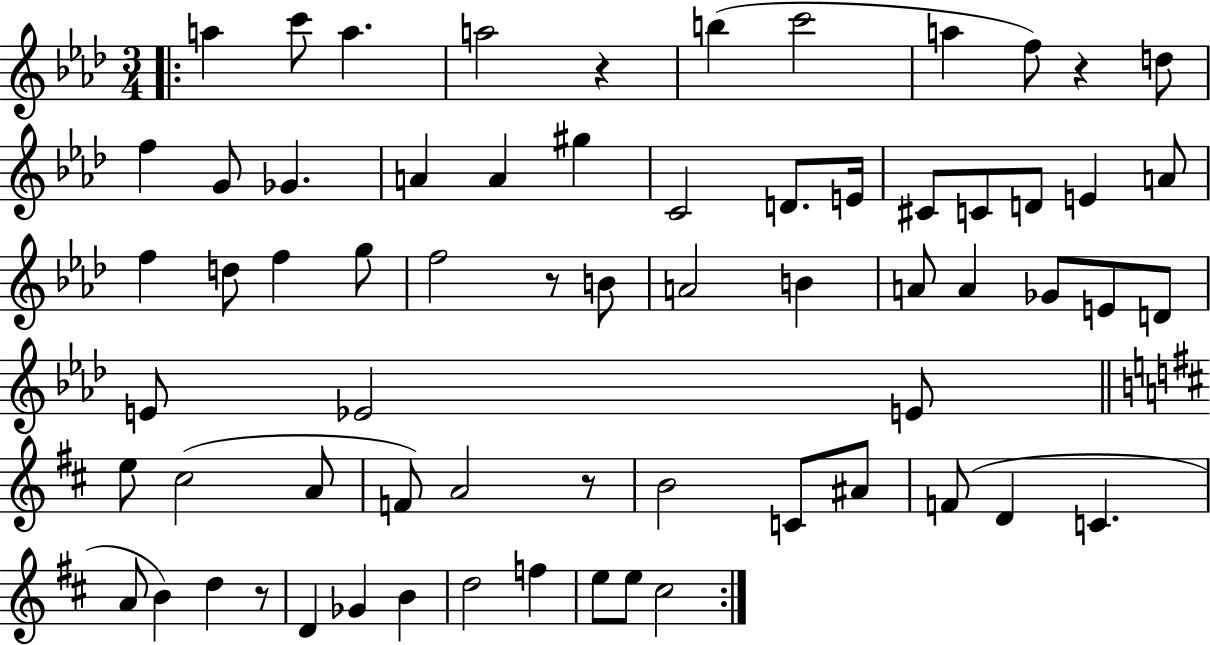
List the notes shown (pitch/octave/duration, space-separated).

A5/q C6/e A5/q. A5/h R/q B5/q C6/h A5/q F5/e R/q D5/e F5/q G4/e Gb4/q. A4/q A4/q G#5/q C4/h D4/e. E4/s C#4/e C4/e D4/e E4/q A4/e F5/q D5/e F5/q G5/e F5/h R/e B4/e A4/h B4/q A4/e A4/q Gb4/e E4/e D4/e E4/e Eb4/h E4/e E5/e C#5/h A4/e F4/e A4/h R/e B4/h C4/e A#4/e F4/e D4/q C4/q. A4/e B4/q D5/q R/e D4/q Gb4/q B4/q D5/h F5/q E5/e E5/e C#5/h